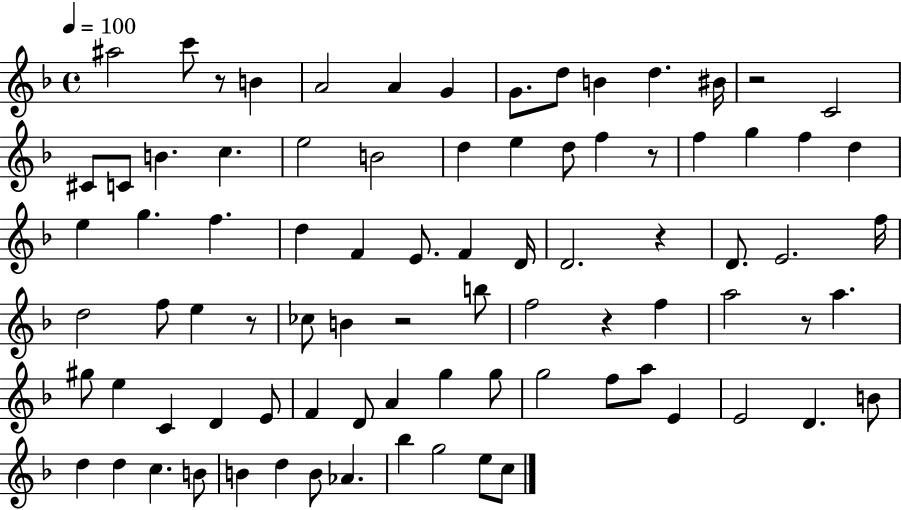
X:1
T:
M:C
L:1/8
Q:1/4=100
K:F
^a4 c' z =B2 | A4 A2 G2 | G3/2 d =B2 d3 ^B/2 | z4 C4 |
^C =C =B3 =c3 | e4 =B4 | d2 e2 d f2 z | f2 g2 f2 d2 |
e2 g3 f3 | d2 F2 E3/2 F2 D/2 | D6 z2 | D3/2 E6 f/2 |
d4 f e2 z | _c =B2 z4 =b | f4 z2 f2 | a4 z a3 |
^g e2 C2 D2 E | F2 D A2 g2 g | g4 f a E2 | E4 D3 =B |
d2 d2 c3 =B | =B2 d2 =B _A3 | b2 g4 e c |]